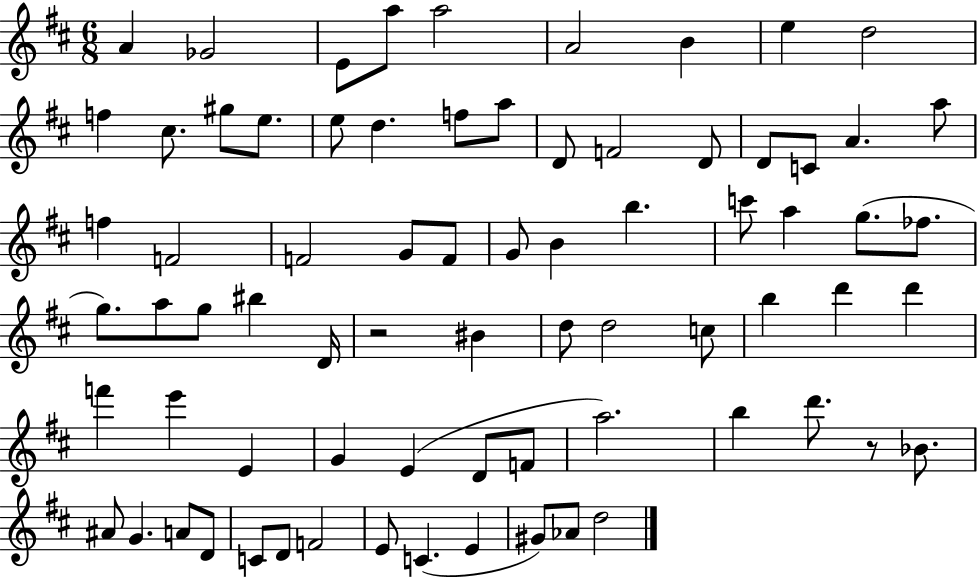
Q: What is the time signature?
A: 6/8